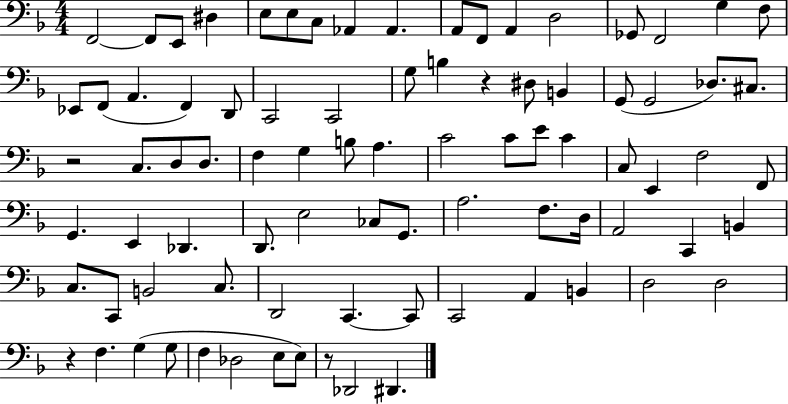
F2/h F2/e E2/e D#3/q E3/e E3/e C3/e Ab2/q Ab2/q. A2/e F2/e A2/q D3/h Gb2/e F2/h G3/q F3/e Eb2/e F2/e A2/q. F2/q D2/e C2/h C2/h G3/e B3/q R/q D#3/e B2/q G2/e G2/h Db3/e. C#3/e. R/h C3/e. D3/e D3/e. F3/q G3/q B3/e A3/q. C4/h C4/e E4/e C4/q C3/e E2/q F3/h F2/e G2/q. E2/q Db2/q. D2/e. E3/h Cb3/e G2/e. A3/h. F3/e. D3/s A2/h C2/q B2/q C3/e. C2/e B2/h C3/e. D2/h C2/q. C2/e C2/h A2/q B2/q D3/h D3/h R/q F3/q. G3/q G3/e F3/q Db3/h E3/e E3/e R/e Db2/h D#2/q.